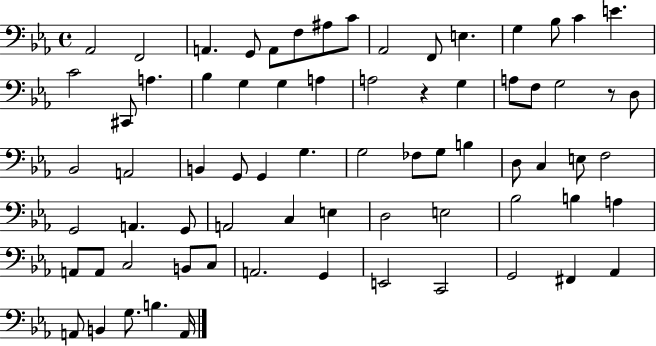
{
  \clef bass
  \time 4/4
  \defaultTimeSignature
  \key ees \major
  aes,2 f,2 | a,4. g,8 a,8 f8 ais8 c'8 | aes,2 f,8 e4. | g4 bes8 c'4 e'4. | \break c'2 cis,8 a4. | bes4 g4 g4 a4 | a2 r4 g4 | a8 f8 g2 r8 d8 | \break bes,2 a,2 | b,4 g,8 g,4 g4. | g2 fes8 g8 b4 | d8 c4 e8 f2 | \break g,2 a,4. g,8 | a,2 c4 e4 | d2 e2 | bes2 b4 a4 | \break a,8 a,8 c2 b,8 c8 | a,2. g,4 | e,2 c,2 | g,2 fis,4 aes,4 | \break a,8 b,4 g8. b4. a,16 | \bar "|."
}